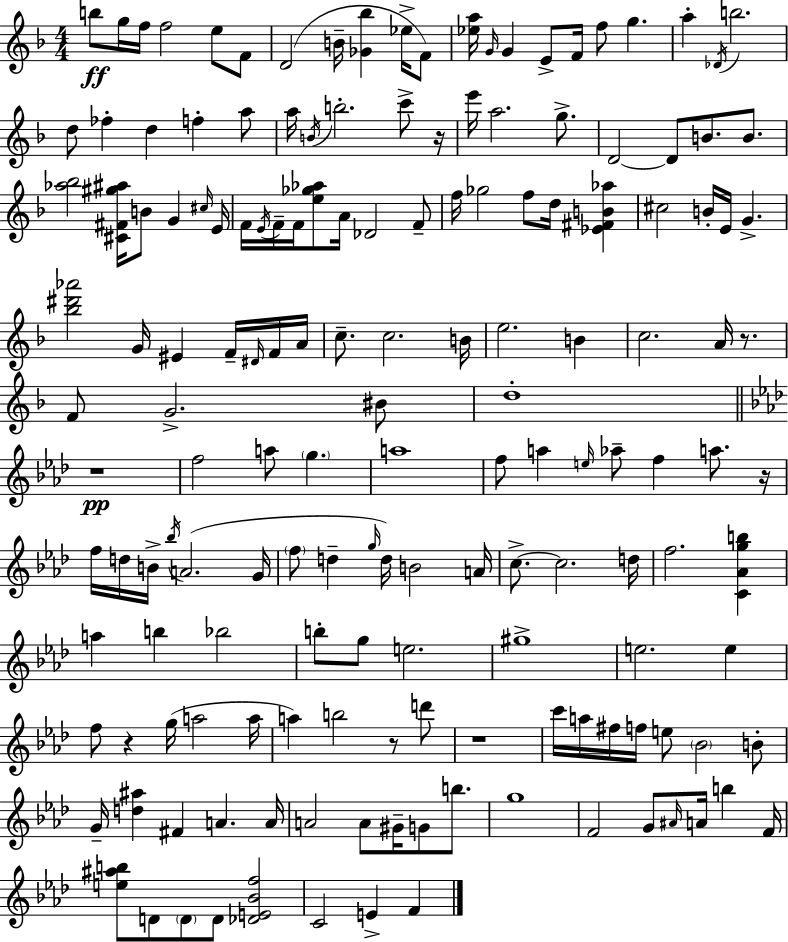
X:1
T:
M:4/4
L:1/8
K:Dm
!ff!=b g/2 f/2 f4 e F | (D4 !tenuto!=B/2 [_G_b]2 !accent!_e/2 F) | [_ea]/2 {G/2} G2 !accent!=E F/2 f g3 | .a2 {/_D/2} =b6 |
d ._f2 d2 .=f2 a | a/2 {/=B/2} .=b6 !accent!c' z/2 | e'/2 a6 !accent!g3/2 | D4- D =B3/2 =B3/2 |
[_ab]4 [^C^F^g^a]/2 =B =G2 {^c/2} E/2 | F/2 {/E/2} !tenuto!F/2 F/2 [e_g_a] =A/2 _D4 !tenuto!F | f/2 _g4 f d/2 [_E^F=B_a]2 | ^c4 .=B/2 E/2 !accent!G3 |
[b^d'_a']4 G/2 ^E2 !tenuto!F/2 {^D/2} F/2 =A/2 | !tenuto!c3/2 c6 =B/2 | e6 =B2 | c6 A/2 z3/2 |
F !accent!G6 ^B | .d8 ||
K:Ab
!pp!z8 | f4 =a g3 | =a8 | f =a2 {=e/2} !tenuto!_a f2 =a3/2 z/2 |
f/2 =d/2 !accent!=B/2 {/_b/2} (=A6 G/2 | f !tenuto!=d2 {g/2} =d/2) =B4 =A/2 | !accent!c3/2- c6 =d/2 | f6 [CAg=b]2 |
=a2 =b2 _b4 | .=b g =e6 | !accent!^g8 | =e6 =e2 |
f z2 (g/2 =a4 =a/2 | =a2) =b4 z =d' | z8 | c'/2 =a/2 ^f/2 =f/2 =e B4 .=B |
!tenuto!G/2 [=d^a]2 ^F2 =A3 =A/2 | =A4 =A !tenuto!^G/2 =G =b3/2 | g8 | F4 G {^A/2} =A/2 =b2 F/2 |
[=e^a=b] =D =D =D [_D=E_Bf]4 | C4 !accent!=E2 F2 |]